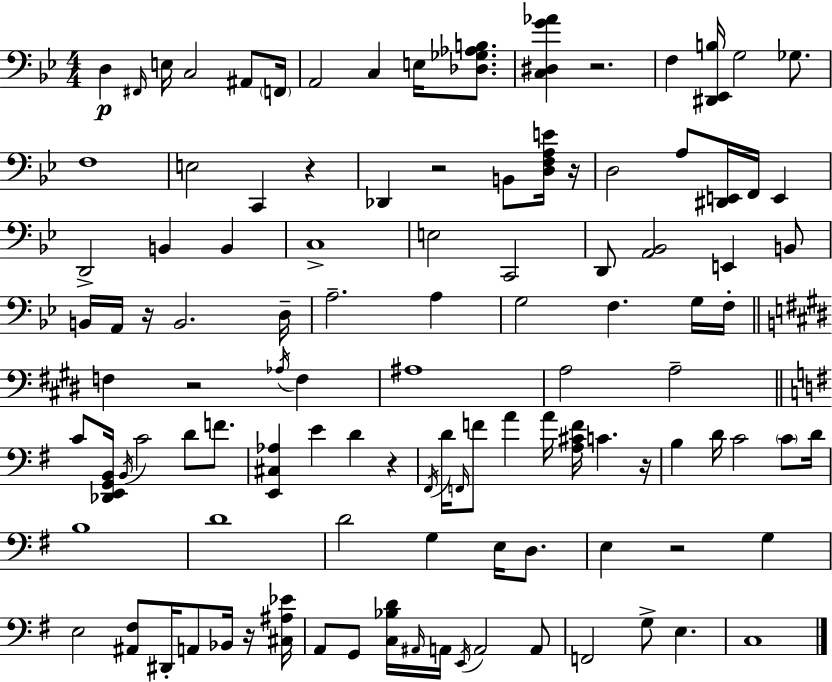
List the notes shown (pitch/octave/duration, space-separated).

D3/q {F#2/s} E3/s C3/h A#2/e F2/s A2/h C3/q E3/s [Db3,Gb3,Ab3,B3]/e. [C3,D#3,G4,Ab4]/q R/h. F3/q [D#2,Eb2,B3]/s G3/h Gb3/e. F3/w E3/h C2/q R/q Db2/q R/h B2/e [D3,F3,A3,E4]/s R/s D3/h A3/e [D#2,E2]/s F2/s E2/q D2/h B2/q B2/q C3/w E3/h C2/h D2/e [A2,Bb2]/h E2/q B2/e B2/s A2/s R/s B2/h. D3/s A3/h. A3/q G3/h F3/q. G3/s F3/s F3/q R/h {Ab3/s} F3/q A#3/w A3/h A3/h C4/e [Db2,E2,G2,B2]/s {B2/s} C4/h D4/e F4/e. [E2,C#3,Ab3]/q E4/q D4/q R/q {F#2/s} D4/s {F2/s} F4/e A4/q A4/s [A3,C#4,F4]/s C4/q. R/s B3/q D4/s C4/h C4/e D4/s B3/w D4/w D4/h G3/q E3/s D3/e. E3/q R/h G3/q E3/h [A#2,F#3]/e D#2/s A2/e Bb2/s R/s [C#3,A#3,Eb4]/s A2/e G2/e [C3,Bb3,D4]/s {A#2/s} A2/s {E2/s} A2/h A2/e F2/h G3/e E3/q. C3/w